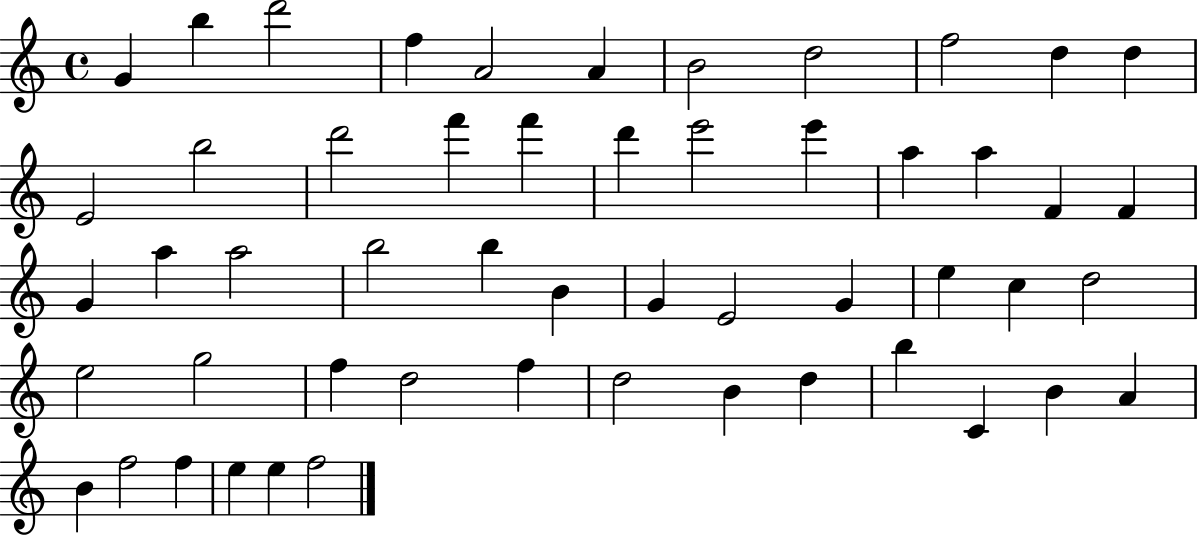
{
  \clef treble
  \time 4/4
  \defaultTimeSignature
  \key c \major
  g'4 b''4 d'''2 | f''4 a'2 a'4 | b'2 d''2 | f''2 d''4 d''4 | \break e'2 b''2 | d'''2 f'''4 f'''4 | d'''4 e'''2 e'''4 | a''4 a''4 f'4 f'4 | \break g'4 a''4 a''2 | b''2 b''4 b'4 | g'4 e'2 g'4 | e''4 c''4 d''2 | \break e''2 g''2 | f''4 d''2 f''4 | d''2 b'4 d''4 | b''4 c'4 b'4 a'4 | \break b'4 f''2 f''4 | e''4 e''4 f''2 | \bar "|."
}